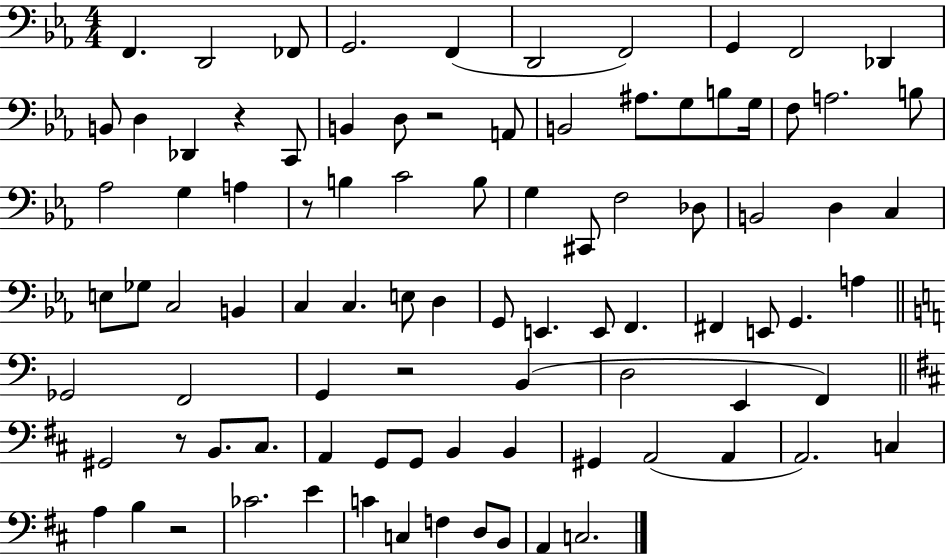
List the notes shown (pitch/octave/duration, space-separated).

F2/q. D2/h Fb2/e G2/h. F2/q D2/h F2/h G2/q F2/h Db2/q B2/e D3/q Db2/q R/q C2/e B2/q D3/e R/h A2/e B2/h A#3/e. G3/e B3/e G3/s F3/e A3/h. B3/e Ab3/h G3/q A3/q R/e B3/q C4/h B3/e G3/q C#2/e F3/h Db3/e B2/h D3/q C3/q E3/e Gb3/e C3/h B2/q C3/q C3/q. E3/e D3/q G2/e E2/q. E2/e F2/q. F#2/q E2/e G2/q. A3/q Gb2/h F2/h G2/q R/h B2/q D3/h E2/q F2/q G#2/h R/e B2/e. C#3/e. A2/q G2/e G2/e B2/q B2/q G#2/q A2/h A2/q A2/h. C3/q A3/q B3/q R/h Cb4/h. E4/q C4/q C3/q F3/q D3/e B2/e A2/q C3/h.